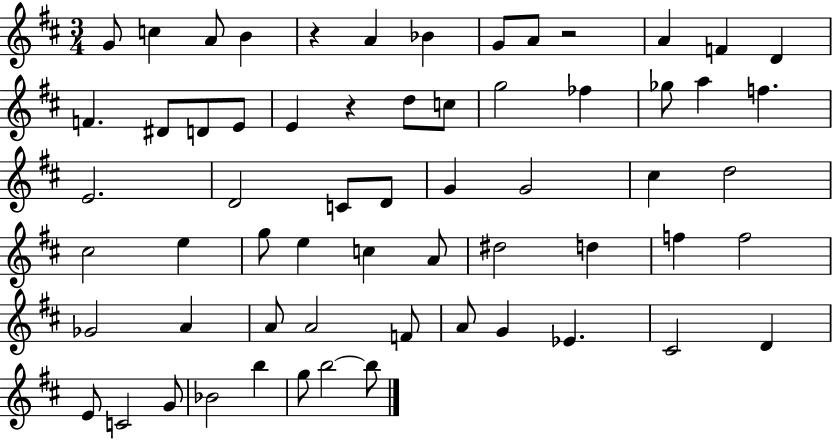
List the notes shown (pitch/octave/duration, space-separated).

G4/e C5/q A4/e B4/q R/q A4/q Bb4/q G4/e A4/e R/h A4/q F4/q D4/q F4/q. D#4/e D4/e E4/e E4/q R/q D5/e C5/e G5/h Fb5/q Gb5/e A5/q F5/q. E4/h. D4/h C4/e D4/e G4/q G4/h C#5/q D5/h C#5/h E5/q G5/e E5/q C5/q A4/e D#5/h D5/q F5/q F5/h Gb4/h A4/q A4/e A4/h F4/e A4/e G4/q Eb4/q. C#4/h D4/q E4/e C4/h G4/e Bb4/h B5/q G5/e B5/h B5/e